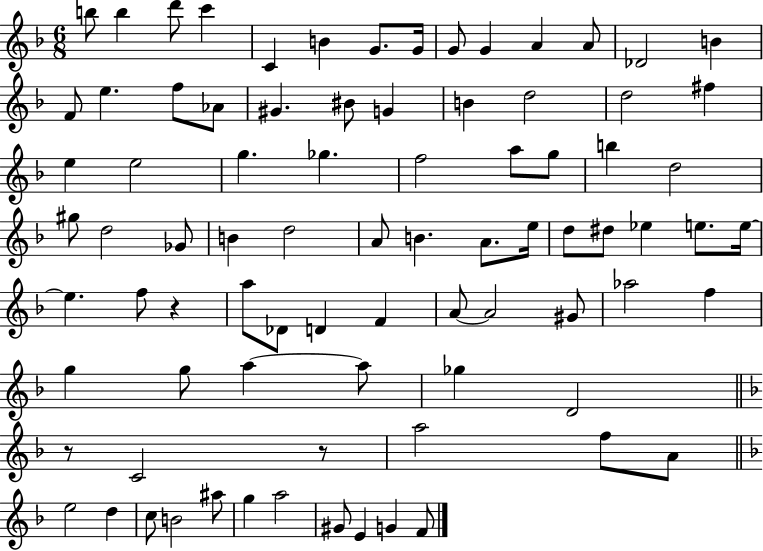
{
  \clef treble
  \numericTimeSignature
  \time 6/8
  \key f \major
  b''8 b''4 d'''8 c'''4 | c'4 b'4 g'8. g'16 | g'8 g'4 a'4 a'8 | des'2 b'4 | \break f'8 e''4. f''8 aes'8 | gis'4. bis'8 g'4 | b'4 d''2 | d''2 fis''4 | \break e''4 e''2 | g''4. ges''4. | f''2 a''8 g''8 | b''4 d''2 | \break gis''8 d''2 ges'8 | b'4 d''2 | a'8 b'4. a'8. e''16 | d''8 dis''8 ees''4 e''8. e''16~ | \break e''4. f''8 r4 | a''8 des'8 d'4 f'4 | a'8~ a'2 gis'8 | aes''2 f''4 | \break g''4 g''8 a''4~ a''8 | ges''4 d'2 | \bar "||" \break \key f \major r8 c'2 r8 | a''2 f''8 a'8 | \bar "||" \break \key d \minor e''2 d''4 | c''8 b'2 ais''8 | g''4 a''2 | gis'8 e'4 g'4 f'8 | \break \bar "|."
}